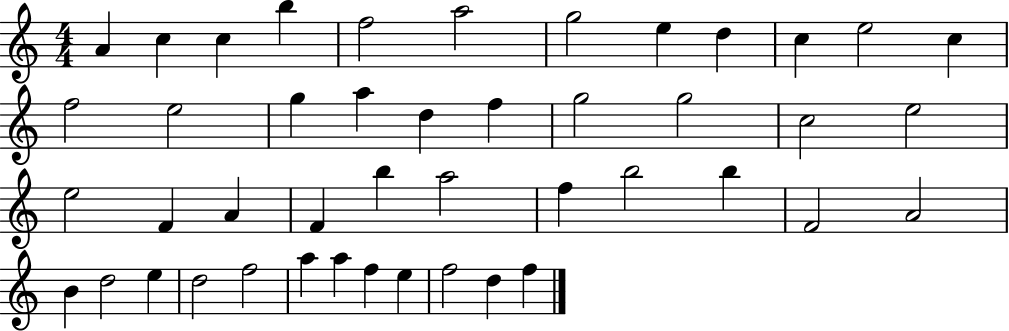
A4/q C5/q C5/q B5/q F5/h A5/h G5/h E5/q D5/q C5/q E5/h C5/q F5/h E5/h G5/q A5/q D5/q F5/q G5/h G5/h C5/h E5/h E5/h F4/q A4/q F4/q B5/q A5/h F5/q B5/h B5/q F4/h A4/h B4/q D5/h E5/q D5/h F5/h A5/q A5/q F5/q E5/q F5/h D5/q F5/q